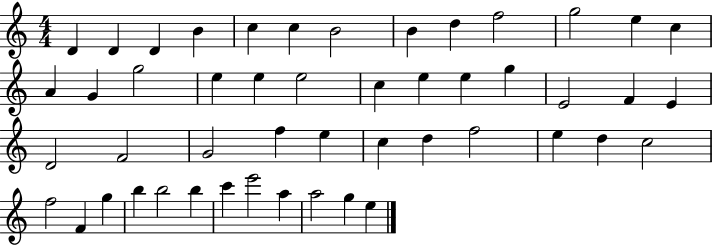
{
  \clef treble
  \numericTimeSignature
  \time 4/4
  \key c \major
  d'4 d'4 d'4 b'4 | c''4 c''4 b'2 | b'4 d''4 f''2 | g''2 e''4 c''4 | \break a'4 g'4 g''2 | e''4 e''4 e''2 | c''4 e''4 e''4 g''4 | e'2 f'4 e'4 | \break d'2 f'2 | g'2 f''4 e''4 | c''4 d''4 f''2 | e''4 d''4 c''2 | \break f''2 f'4 g''4 | b''4 b''2 b''4 | c'''4 e'''2 a''4 | a''2 g''4 e''4 | \break \bar "|."
}